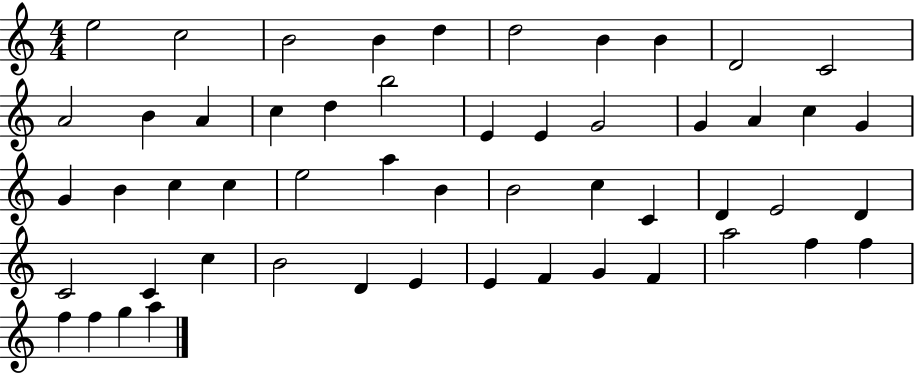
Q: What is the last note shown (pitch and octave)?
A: A5